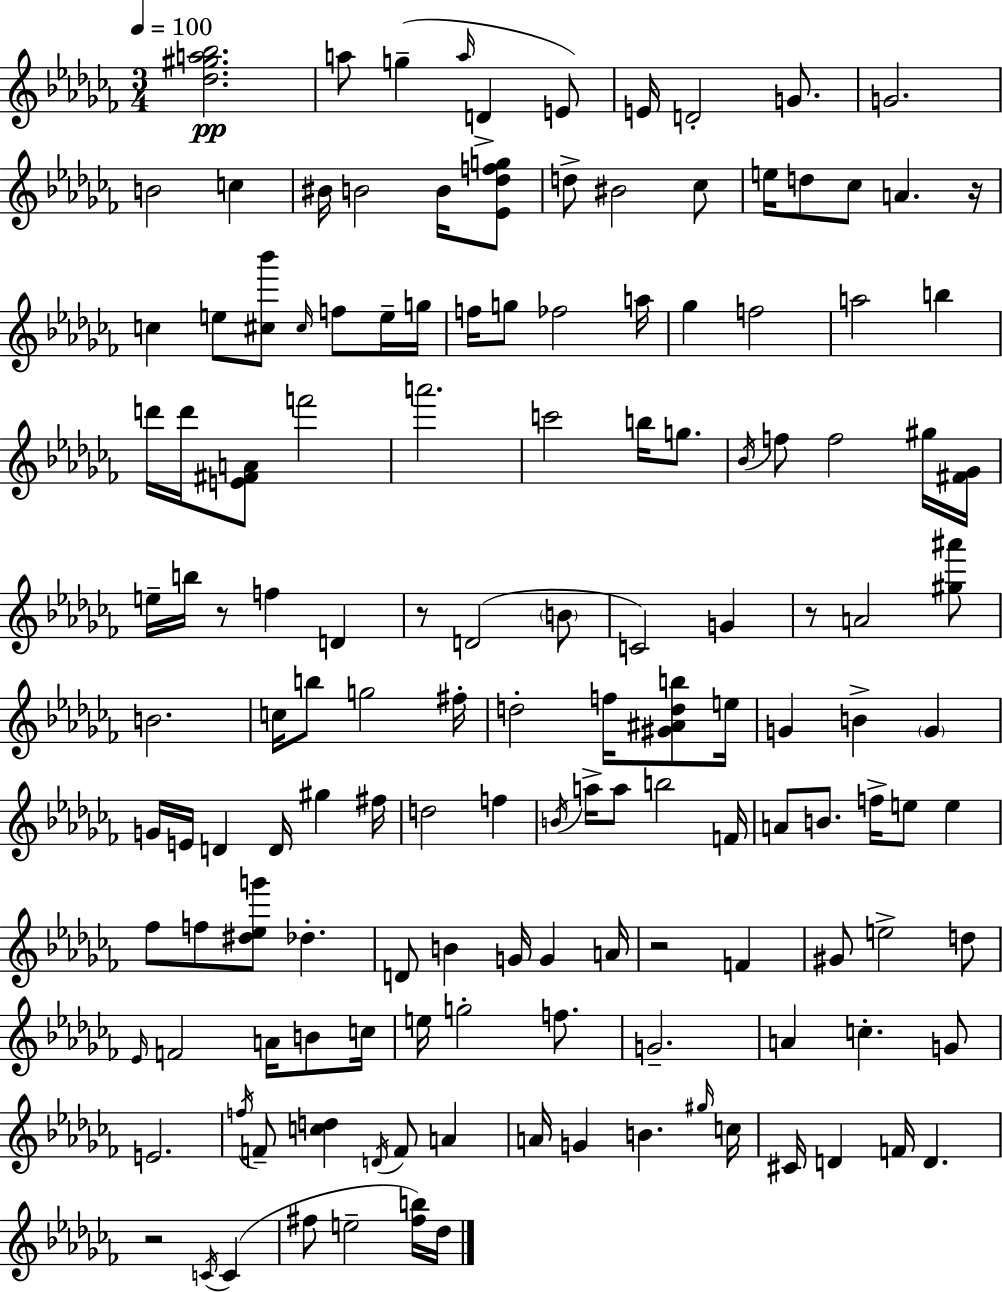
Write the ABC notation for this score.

X:1
T:
M:3/4
L:1/8
Q:1/4=100
K:Abm
!pp![d^g=ab]6 | =a (!tenuto!=g2 {=a/2} !accent!=D2 =E) | =E/2 .=D4 =G3/2 | =G6 |
=B4 =c2 | ^B/2 =B4 =B/2 [Ed=f=g] | !accent!=d ^B4 c | =e/2 =d c =A3 z/2 |
=c2 =e [^cb'] {^c/2} =f !tenuto!=e/2 =g/2 | =f/2 =g _f4 =a/2 | g2 =f4 | =a4 =b2 |
=d'/2 =d'/2 [=E^F=A] =f'4 | =a'6 | =c'4 =b/2 =g3/2 | {/B/2} =f =f4 ^g/2 [^F_G]/2 |
!tenuto!=e/2 =b/2 z =f2 =D2 | z (=D4 =B | =C4) =G2 | z =A4 [^g^a'] |
=B6 | =c/2 =b =g4 .^f/2 | .=d4 =f/2 [^G^A=d=b] =e/2 | =G2 !accent!=B2 =G2 |
=G/2 =E/2 =D2 =D/2 ^g2 ^f/2 | =d4 =f2 | {/=B/2} !accent!=a/2 =a =b4 =F/2 | =A =B3/2 !accent!=f/2 =e =e2 |
f =f [^de=g'] ._d3 | =D =B2 =G/2 =G2 =A/2 | z4 =F2 | ^G !accent!=e4 =d |
{E/2} =F4 =A/2 =B =c/2 | =e/2 .=g4 =f3/2 | !tenuto!=G6 | =A2 .=c3 =G |
=E6 | {/=f/2} !tenuto!=F [=c=d]2 {/=D/2} =F =A2 | =A/2 =G2 =B3 {^g/2} =c/2 | ^C/2 =D2 =F/2 =D3 |
z4 {/=C/2} (=C2 | ^f !tenuto!=e4 [^f=b]/2) d/2 |]